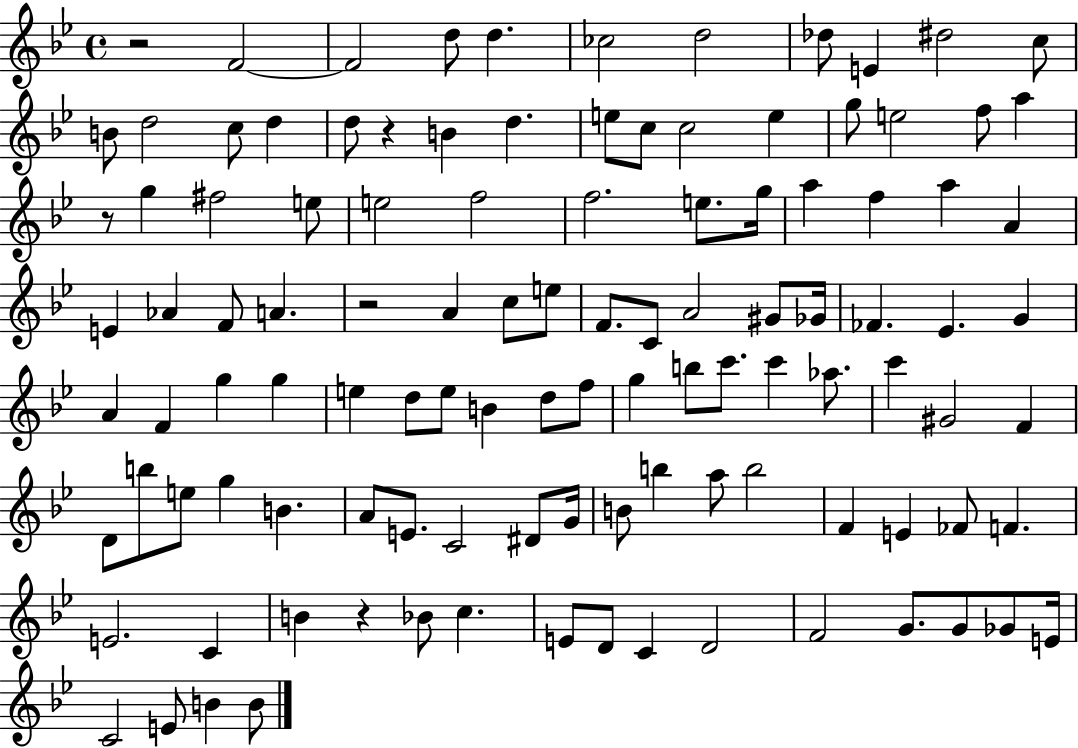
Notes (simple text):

R/h F4/h F4/h D5/e D5/q. Cb5/h D5/h Db5/e E4/q D#5/h C5/e B4/e D5/h C5/e D5/q D5/e R/q B4/q D5/q. E5/e C5/e C5/h E5/q G5/e E5/h F5/e A5/q R/e G5/q F#5/h E5/e E5/h F5/h F5/h. E5/e. G5/s A5/q F5/q A5/q A4/q E4/q Ab4/q F4/e A4/q. R/h A4/q C5/e E5/e F4/e. C4/e A4/h G#4/e Gb4/s Fb4/q. Eb4/q. G4/q A4/q F4/q G5/q G5/q E5/q D5/e E5/e B4/q D5/e F5/e G5/q B5/e C6/e. C6/q Ab5/e. C6/q G#4/h F4/q D4/e B5/e E5/e G5/q B4/q. A4/e E4/e. C4/h D#4/e G4/s B4/e B5/q A5/e B5/h F4/q E4/q Fb4/e F4/q. E4/h. C4/q B4/q R/q Bb4/e C5/q. E4/e D4/e C4/q D4/h F4/h G4/e. G4/e Gb4/e E4/s C4/h E4/e B4/q B4/e